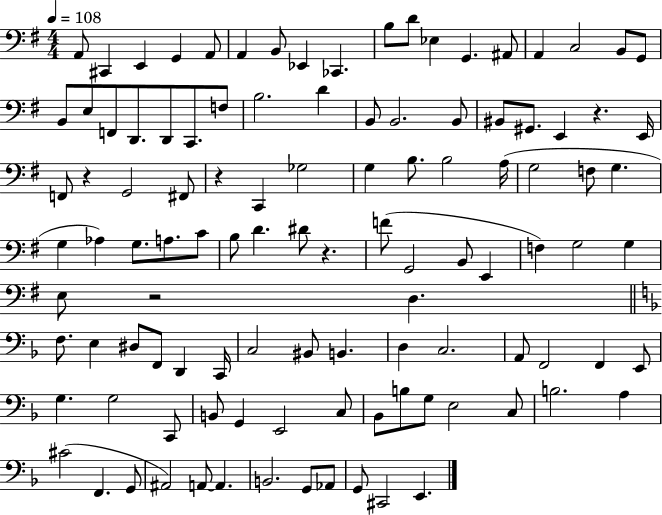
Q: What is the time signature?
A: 4/4